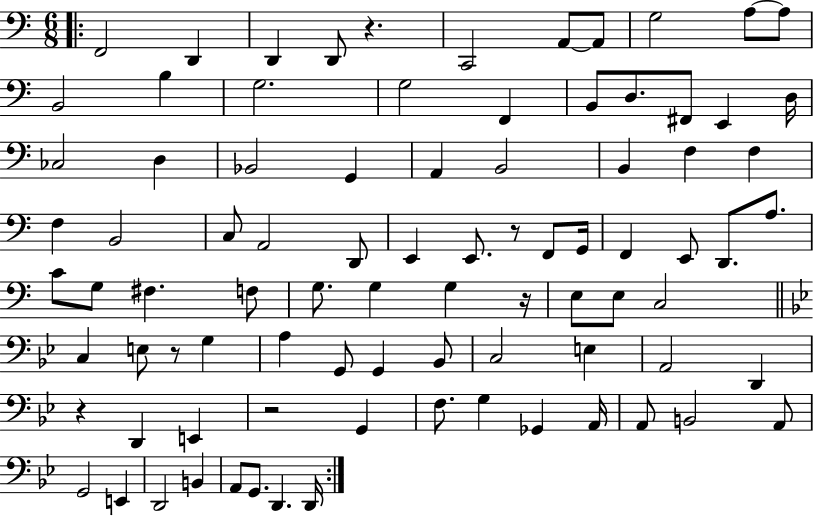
{
  \clef bass
  \numericTimeSignature
  \time 6/8
  \key c \major
  \repeat volta 2 { \bar ".|:" f,2 d,4 | d,4 d,8 r4. | c,2 a,8~ a,8 | g2 a8~ a8 | \break b,2 b4 | g2. | g2 f,4 | b,8 d8. fis,8 e,4 d16 | \break ces2 d4 | bes,2 g,4 | a,4 b,2 | b,4 f4 f4 | \break f4 b,2 | c8 a,2 d,8 | e,4 e,8. r8 f,8 g,16 | f,4 e,8 d,8. a8. | \break c'8 g8 fis4. f8 | g8. g4 g4 r16 | e8 e8 c2 | \bar "||" \break \key bes \major c4 e8 r8 g4 | a4 g,8 g,4 bes,8 | c2 e4 | a,2 d,4 | \break r4 d,4 e,4 | r2 g,4 | f8. g4 ges,4 a,16 | a,8 b,2 a,8 | \break g,2 e,4 | d,2 b,4 | a,8 g,8. d,4. d,16 | }
}